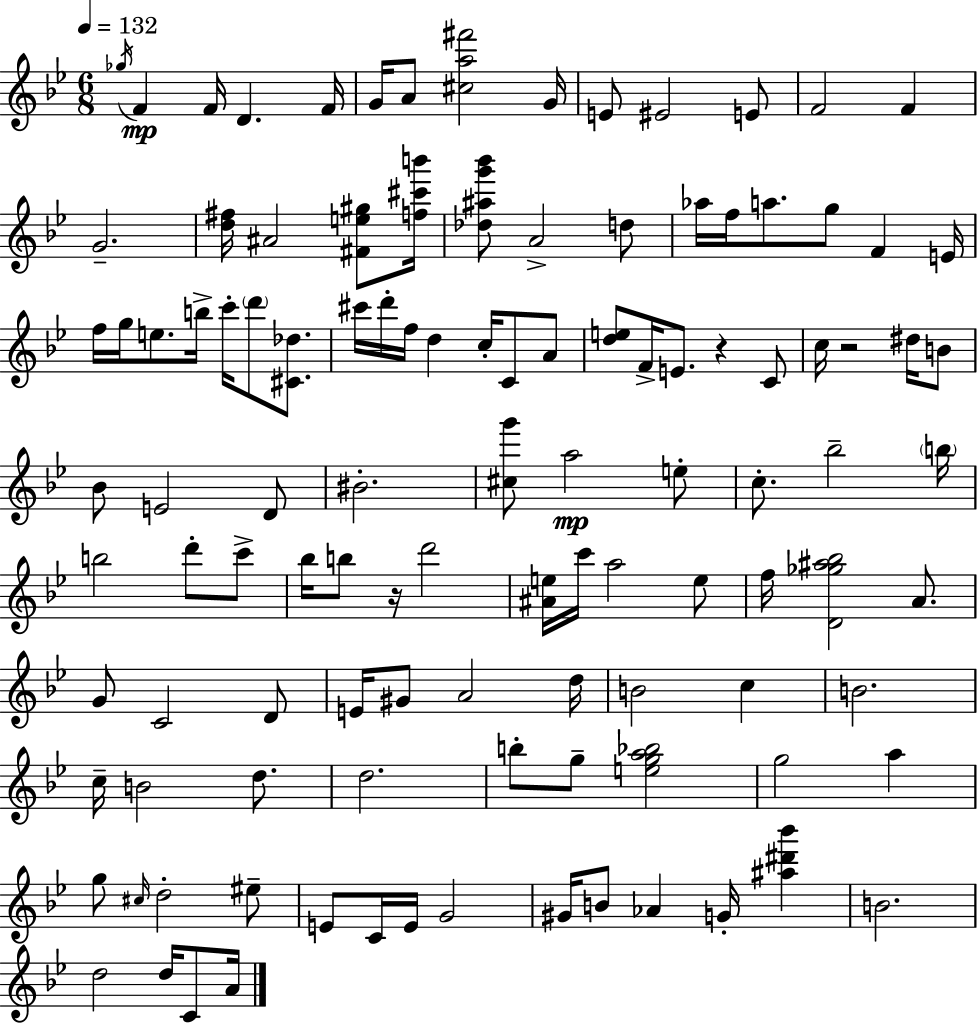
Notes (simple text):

{Gb5/s} F4/q F4/s D4/q. F4/s G4/s A4/e [C#5,A5,F#6]/h G4/s E4/e E#4/h E4/e F4/h F4/q G4/h. [D5,F#5]/s A#4/h [F#4,E5,G#5]/e [F5,C#6,B6]/s [Db5,A#5,G6,Bb6]/e A4/h D5/e Ab5/s F5/s A5/e. G5/e F4/q E4/s F5/s G5/s E5/e. B5/s C6/s D6/e [C#4,Db5]/e. C#6/s D6/s F5/s D5/q C5/s C4/e A4/e [D5,E5]/e F4/s E4/e. R/q C4/e C5/s R/h D#5/s B4/e Bb4/e E4/h D4/e B#4/h. [C#5,G6]/e A5/h E5/e C5/e. Bb5/h B5/s B5/h D6/e C6/e Bb5/s B5/e R/s D6/h [A#4,E5]/s C6/s A5/h E5/e F5/s [D4,Gb5,A#5,Bb5]/h A4/e. G4/e C4/h D4/e E4/s G#4/e A4/h D5/s B4/h C5/q B4/h. C5/s B4/h D5/e. D5/h. B5/e G5/e [E5,G5,A5,Bb5]/h G5/h A5/q G5/e {C#5/s} D5/h E#5/e E4/e C4/s E4/s G4/h G#4/s B4/e Ab4/q G4/s [A#5,D#6,Bb6]/q B4/h. D5/h D5/s C4/e A4/s